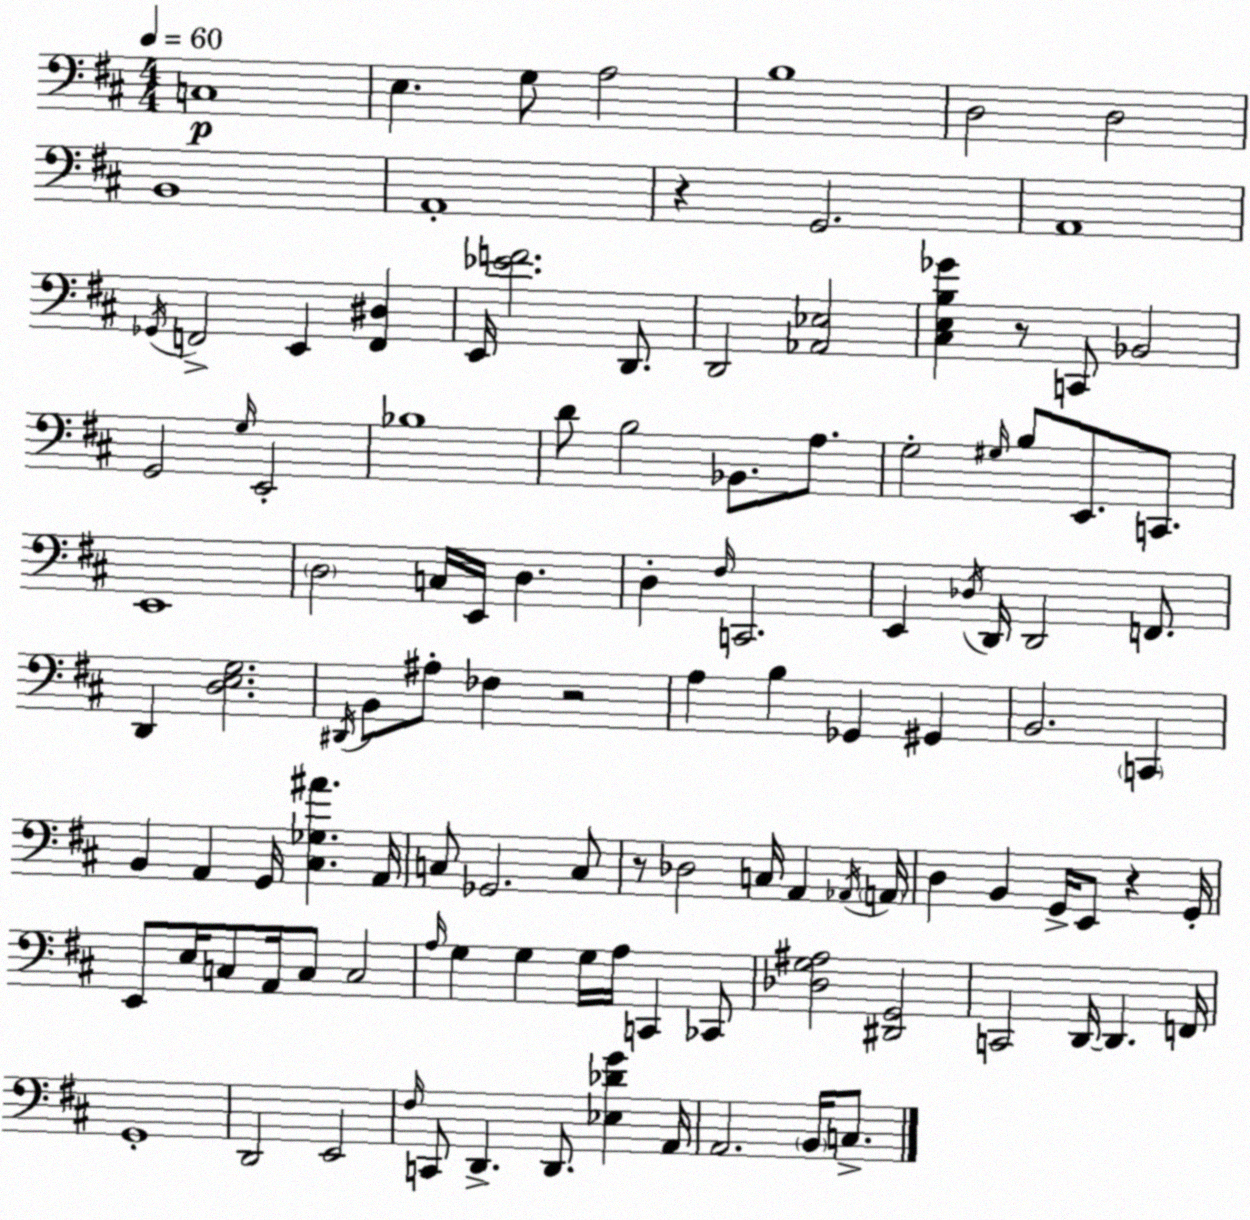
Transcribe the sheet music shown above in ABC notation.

X:1
T:
M:4/4
L:1/8
Q:1/4=60
K:D clef=bass
!p!=C,8 | E,3 G, A,4 | B,8 | D,4 D,4 |
B,,8 | .A,,8 | z2 G,,6 | A,,8 |
{/_G,,/2} !accent!=F,,4 E,,2 [=F,,^D,]2 | E,,/2 [_E=F]6 D,,3/2 | D,,4 [_A,,_E,]4 | [C,E,B,_G]2 z =C,, _B,,4 |
G,,4 {G,/2} .E,,4 | _B,8 | D B,4 _B,,3/2 A,3/2 | .G,4 {^G,/2} B, E,,3/2 =C,,3/2 |
E,,8 | D,4 =C,/2 E,,/2 D,3 | .D,2 {F,/2} =C,,6 | E,,2 {/_D,/2} =D,,/2 =D,,4 =F,,3/2 |
D,,2 [D,E,G,]6 | {/^D,,/2} B,, .^A, _F,2 z4 | A,2 B,2 _G,,2 ^G,,2 | B,,6 =C,,2 |
B,,2 A,,2 G,,/2 [C,_G,^A]3 =A,,/2 | =C, _G,,6 =C, | z _D,4 =C,/2 A,,2 {/_A,,/2} =A,,/2 | D,2 B,,2 !accent!G,,/2 E,, z2 .G,,/2 |
E,, E,/2 =C, A,,/2 =C, =C,4 | {A,/2} G,2 G,2 G,/2 A,/2 =C,,2 _C,, | [_D,G,^A,]4 [^D,,G,,]4 | =C,,4 D,,/2- D,,3 =F,,/2 |
.G,,8 | D,,4 E,,4 | {F,/2} =C,, !accent!D,,3 D,,3/2 [_E,_DG]2 A,,/2 | A,,6 B,,/2 !accent!=C,3/2 |]